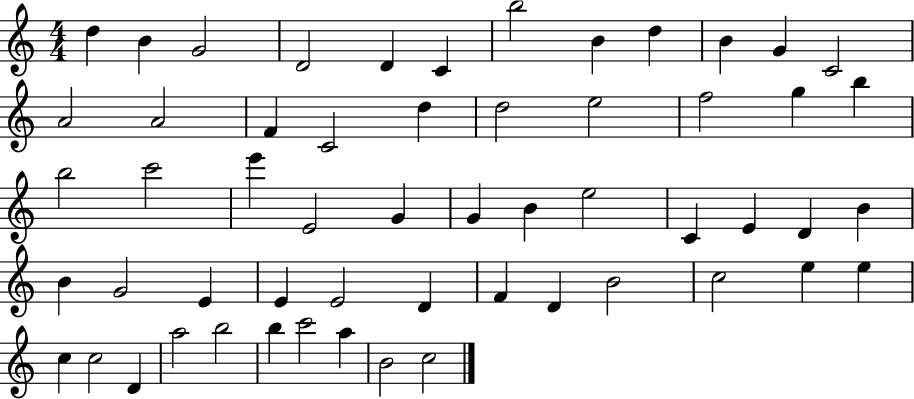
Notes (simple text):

D5/q B4/q G4/h D4/h D4/q C4/q B5/h B4/q D5/q B4/q G4/q C4/h A4/h A4/h F4/q C4/h D5/q D5/h E5/h F5/h G5/q B5/q B5/h C6/h E6/q E4/h G4/q G4/q B4/q E5/h C4/q E4/q D4/q B4/q B4/q G4/h E4/q E4/q E4/h D4/q F4/q D4/q B4/h C5/h E5/q E5/q C5/q C5/h D4/q A5/h B5/h B5/q C6/h A5/q B4/h C5/h